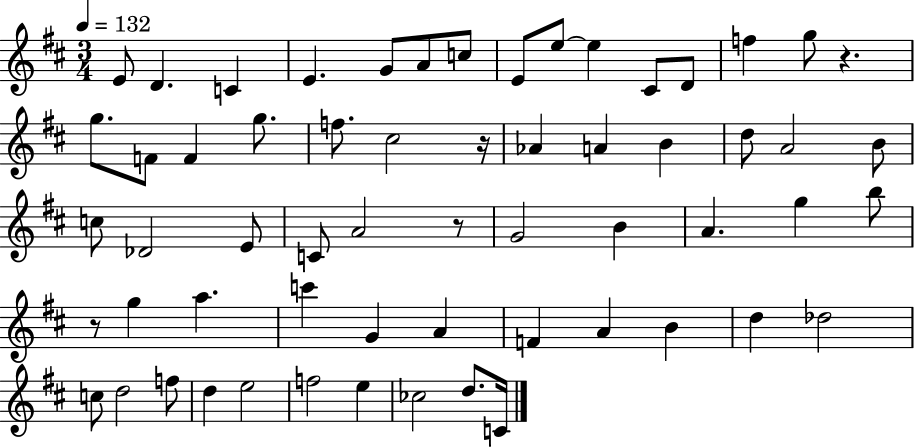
{
  \clef treble
  \numericTimeSignature
  \time 3/4
  \key d \major
  \tempo 4 = 132
  e'8 d'4. c'4 | e'4. g'8 a'8 c''8 | e'8 e''8~ e''4 cis'8 d'8 | f''4 g''8 r4. | \break g''8. f'8 f'4 g''8. | f''8. cis''2 r16 | aes'4 a'4 b'4 | d''8 a'2 b'8 | \break c''8 des'2 e'8 | c'8 a'2 r8 | g'2 b'4 | a'4. g''4 b''8 | \break r8 g''4 a''4. | c'''4 g'4 a'4 | f'4 a'4 b'4 | d''4 des''2 | \break c''8 d''2 f''8 | d''4 e''2 | f''2 e''4 | ces''2 d''8. c'16 | \break \bar "|."
}